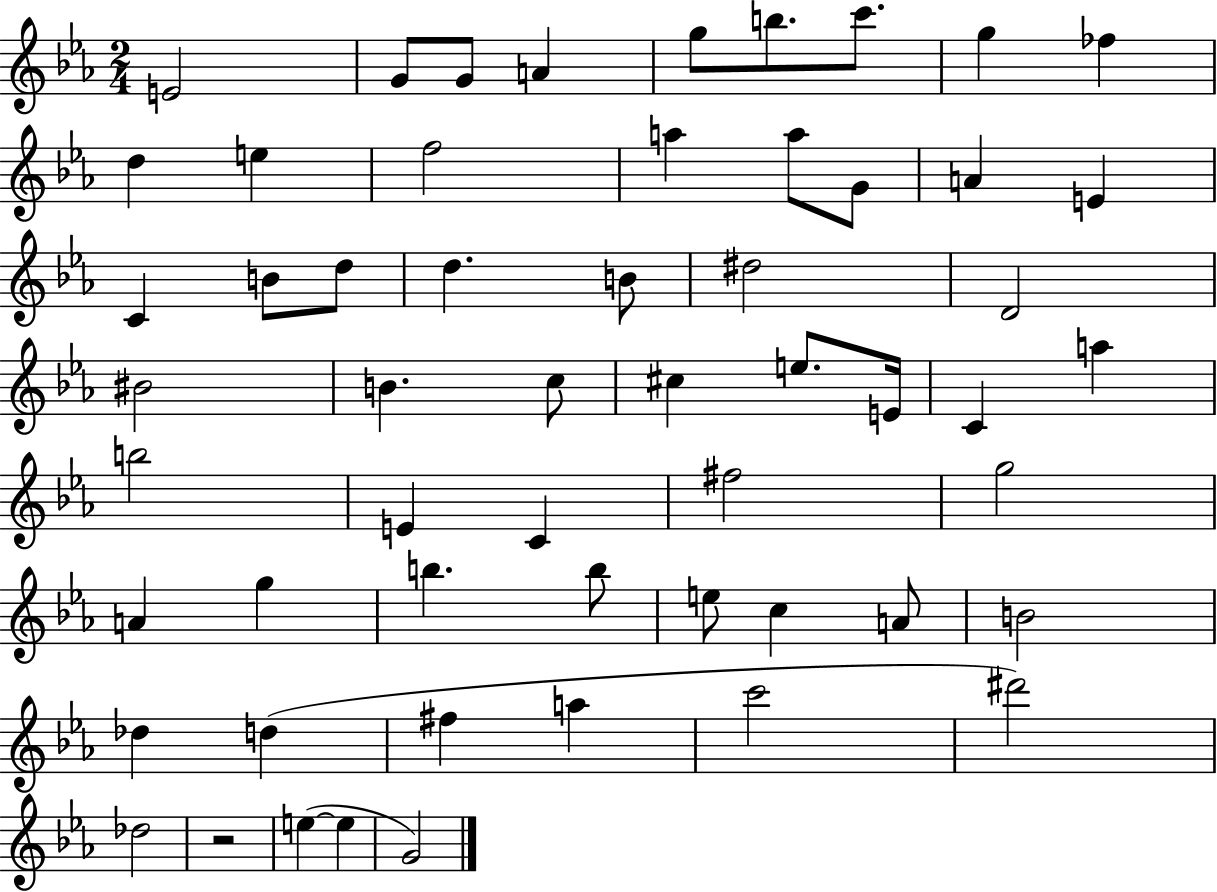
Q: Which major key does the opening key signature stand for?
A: Eb major